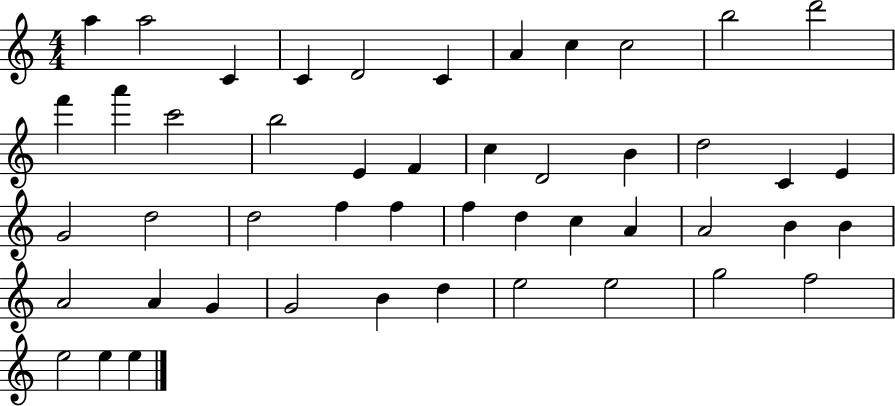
A5/q A5/h C4/q C4/q D4/h C4/q A4/q C5/q C5/h B5/h D6/h F6/q A6/q C6/h B5/h E4/q F4/q C5/q D4/h B4/q D5/h C4/q E4/q G4/h D5/h D5/h F5/q F5/q F5/q D5/q C5/q A4/q A4/h B4/q B4/q A4/h A4/q G4/q G4/h B4/q D5/q E5/h E5/h G5/h F5/h E5/h E5/q E5/q